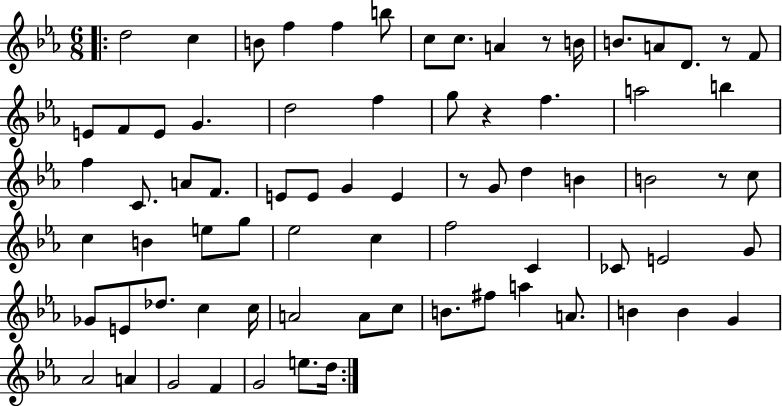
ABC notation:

X:1
T:
M:6/8
L:1/8
K:Eb
|: d4 c2 | =B f2 f2 =b | c c3/2 =A2 z =B/2 | =B3/2 =A D3/2 z F |
=E F =E G3 | d4 f2 | g z2 f3 | =a4 =b2 |
f2 C3/2 =A F3/2 | =E =E G2 =E2 | z G d2 =B2 | =B4 z c |
c2 =B2 =e g | e4 c2 | f4 C2 | _C =E4 G |
_G =E _d3/2 c2 c/2 | =A4 =A c | =B3/2 ^f =a2 =A3/2 | =B2 =B2 G2 |
A4 =A2 | G4 F2 | G4 =e3/2 d/2 :|